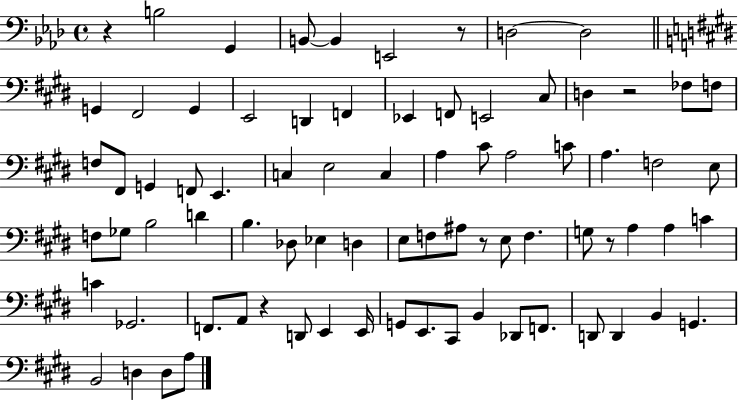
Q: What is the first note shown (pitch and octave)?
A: B3